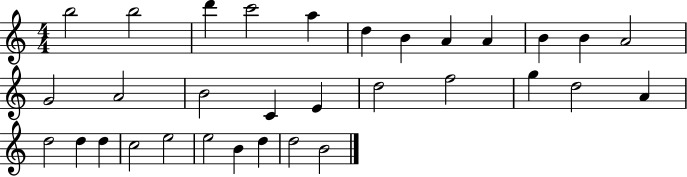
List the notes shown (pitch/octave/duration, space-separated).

B5/h B5/h D6/q C6/h A5/q D5/q B4/q A4/q A4/q B4/q B4/q A4/h G4/h A4/h B4/h C4/q E4/q D5/h F5/h G5/q D5/h A4/q D5/h D5/q D5/q C5/h E5/h E5/h B4/q D5/q D5/h B4/h